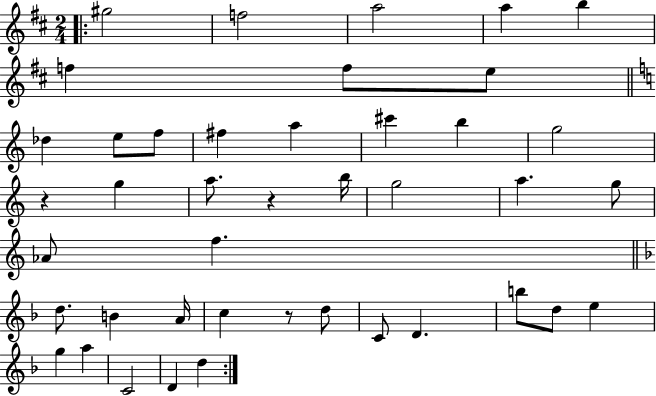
{
  \clef treble
  \numericTimeSignature
  \time 2/4
  \key d \major
  \repeat volta 2 { \bar ".|:" gis''2 | f''2 | a''2 | a''4 b''4 | \break f''4 f''8 e''8 | \bar "||" \break \key c \major des''4 e''8 f''8 | fis''4 a''4 | cis'''4 b''4 | g''2 | \break r4 g''4 | a''8. r4 b''16 | g''2 | a''4. g''8 | \break aes'8 f''4. | \bar "||" \break \key f \major d''8. b'4 a'16 | c''4 r8 d''8 | c'8 d'4. | b''8 d''8 e''4 | \break g''4 a''4 | c'2 | d'4 d''4 | }
}